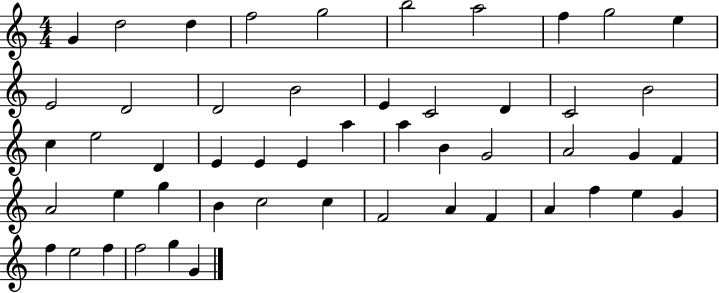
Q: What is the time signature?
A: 4/4